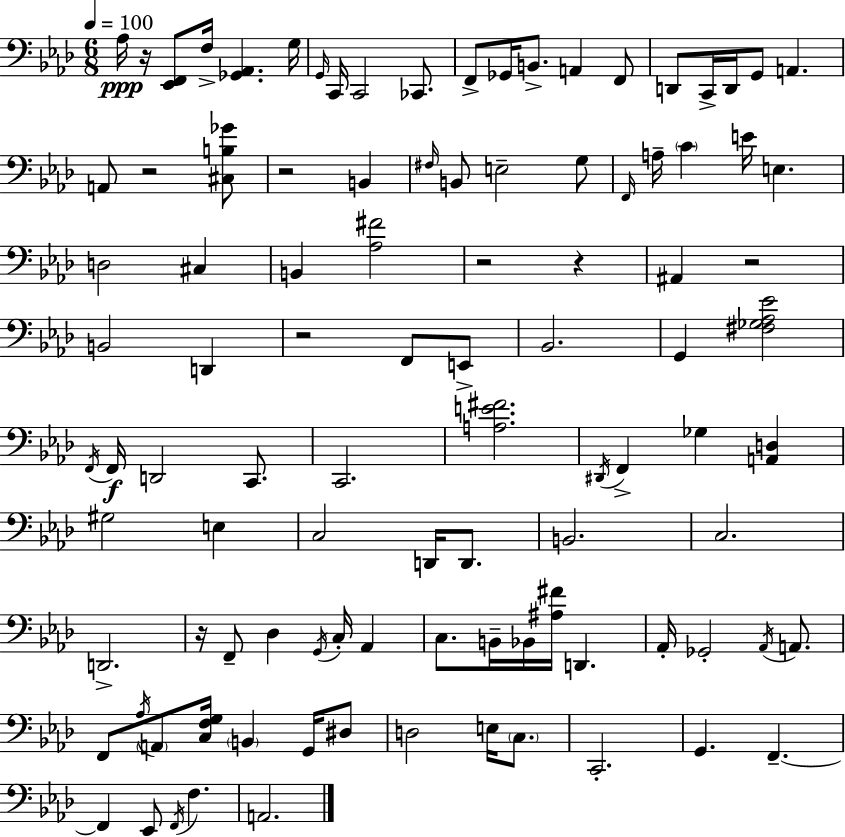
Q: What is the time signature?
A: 6/8